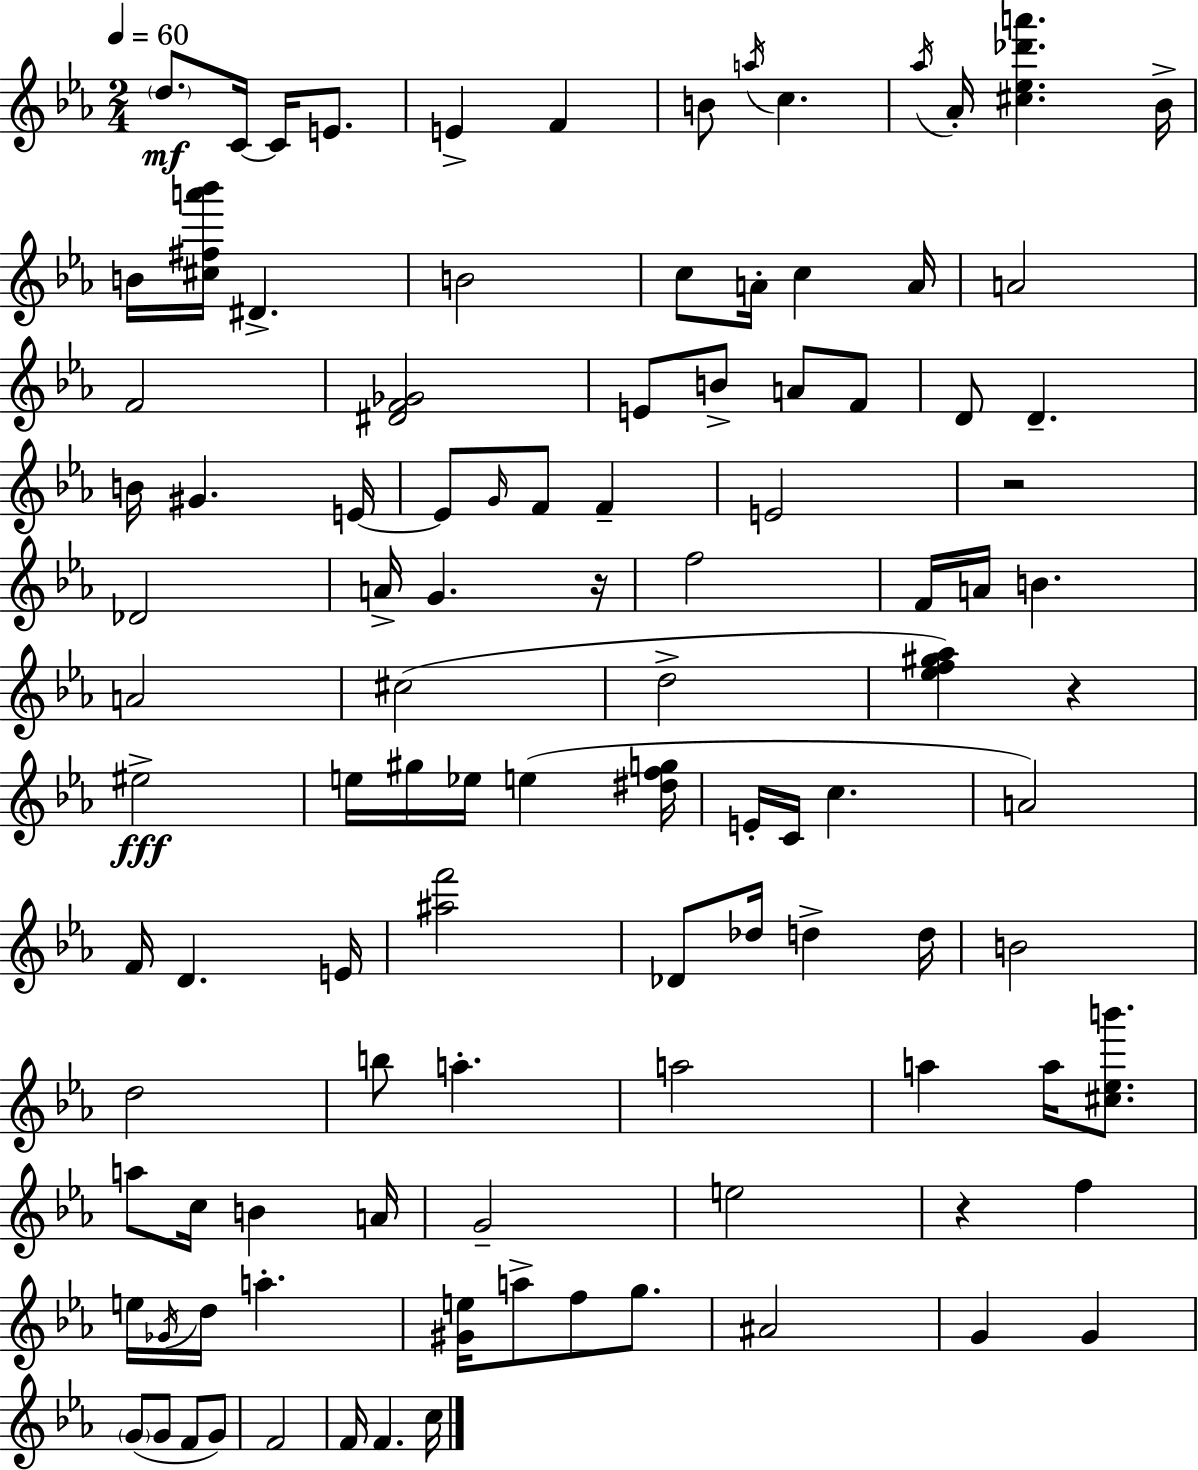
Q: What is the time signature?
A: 2/4